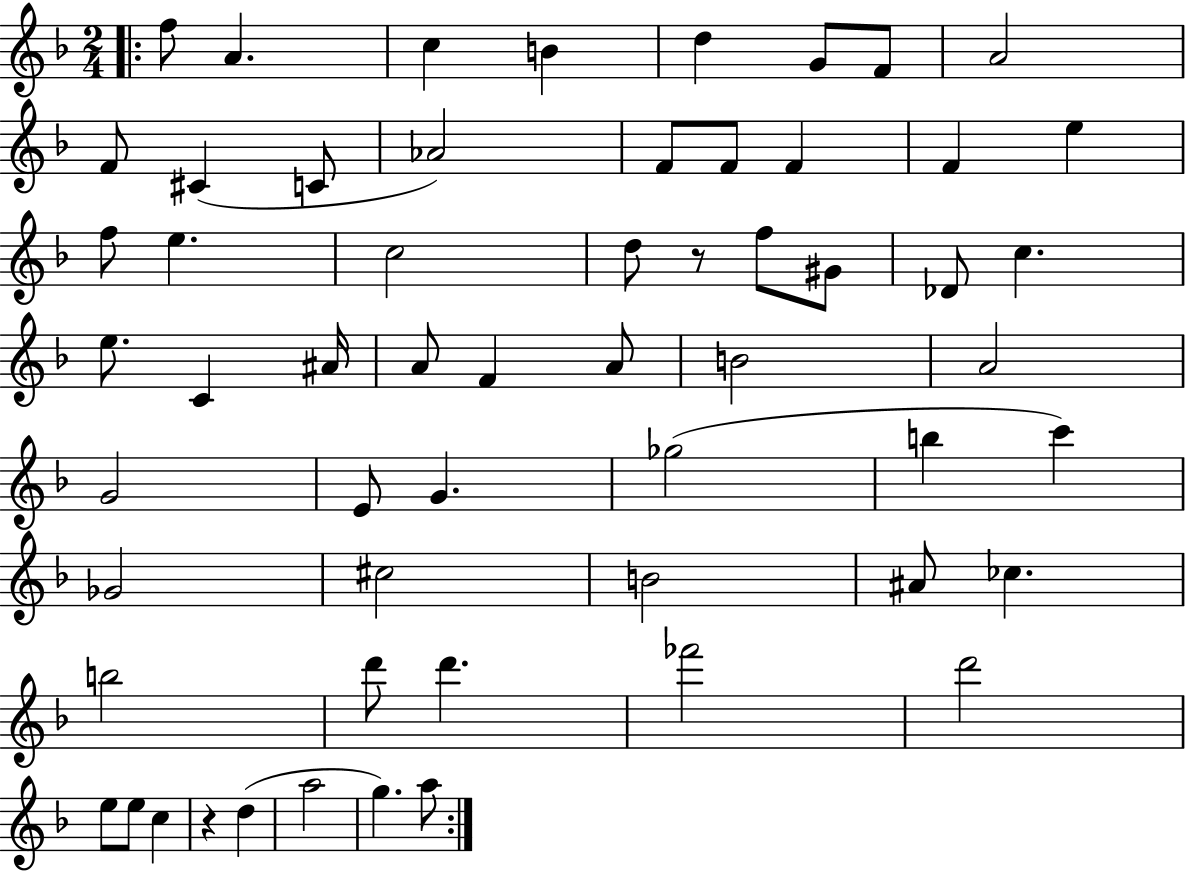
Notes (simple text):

F5/e A4/q. C5/q B4/q D5/q G4/e F4/e A4/h F4/e C#4/q C4/e Ab4/h F4/e F4/e F4/q F4/q E5/q F5/e E5/q. C5/h D5/e R/e F5/e G#4/e Db4/e C5/q. E5/e. C4/q A#4/s A4/e F4/q A4/e B4/h A4/h G4/h E4/e G4/q. Gb5/h B5/q C6/q Gb4/h C#5/h B4/h A#4/e Cb5/q. B5/h D6/e D6/q. Fb6/h D6/h E5/e E5/e C5/q R/q D5/q A5/h G5/q. A5/e